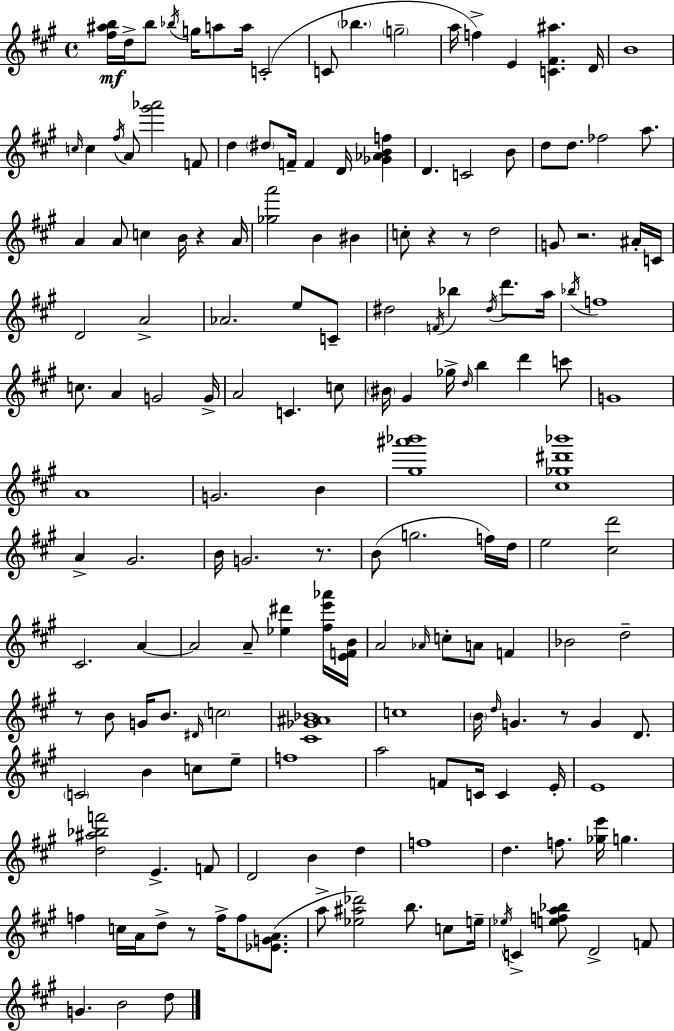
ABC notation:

X:1
T:
M:C
L:1/8
K:A
!mf![f^ab]/2 !accent!d/2 b {/_b/2} =g/2 =a =a/2 (.=C4 | =C _b3 !tenuto!=g4 | a/2 !accent!=f2) E2 [=C^F^a]3 D/2 | B8 |
{=c/2} =c2 {/f/2} A [g'_a']4 =F | d2 ^d !tenuto!=F/2 =F2 =D/2 [_G_AB=f]2 | D3 =C4 B | d d3/2 _f4 a3/2 |
A2 A =c2 B/2 z2 A/2 | [_ga']4 B2 ^B2 | .=c z2 z d4 | =G z6 .^A/2 =C/2 |
D4 !accent!A4 | _A6 e !tenuto!=C | ^d4 {/=F/2} _b2 {/^d/2} =d'3/2 a/2 | {/_b/2} =f8 |
=c3/2 A2 =G4 !accent!=G/2 | A4 =C3 =c | ^B/2 G2 !accent!_g/2 {d/2} =b2 d'2 =c' | =G8 |
A8 | =G6 B2 | [g^a'_b']8 | [c_g^d'_b']8 |
!accent!A2 G6 | B/2 =G6 z3/2 | (B =g6 =f/2) d/2 | e4 [cd']4 |
C6 A2- | A4 !tenuto!A [_e^d']2 [f=e'_a']/2 [=E=FB]/2 | A4 {_A/2} .=c =A =F2 | _B4 !tenuto!d4 |
z B =G/2 B3/2 {^D/2} =c4 | [C_G^A_B]8 | =c8 | B/2 {d/2} =G3 z =G2 D3/2 |
=C4 B2 =c !tenuto!e | =f8 | a4 =F =C/2 =C2 .E/2 | E8 |
[d^a_b=f']4 !accent!E3 =F | D4 B2 d2 | =f8 | d3 =f3/2 [_ge']/2 =g3 |
=f2 =c/2 A/2 !accent!d z !accent!=f/2 =f ([_E=GA]3/2 | !accent!a [_e^a_d']4) b3/2 =c !tenuto!=e/2 | {/_e/2} !accent!=C2 [=e=fa_b] !accent!D4 =F | =G3 B4 d |]